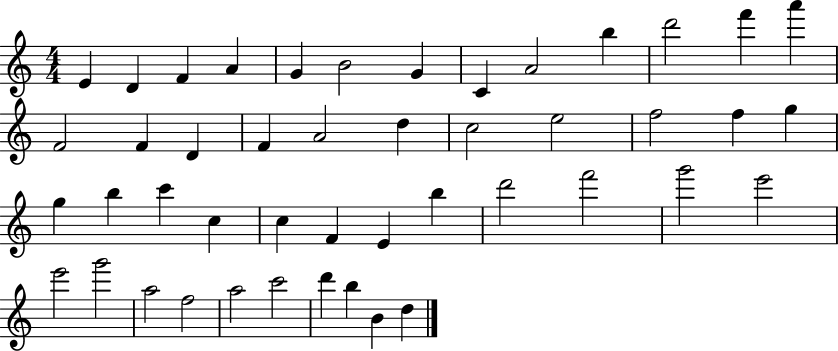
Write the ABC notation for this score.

X:1
T:
M:4/4
L:1/8
K:C
E2 D2 F2 A2 | G2 B4 G2 | C2 A4 b2 | d'4 f'2 a'2 |
F4 F2 D2 | F2 A4 d2 | c4 e4 | f4 f2 g2 |
g2 b2 c'2 c2 | c2 F2 E2 b2 | d'4 f'4 | g'4 e'4 |
e'4 g'4 | a4 f4 | a4 c'4 | d'2 b2 B2 d2 |]